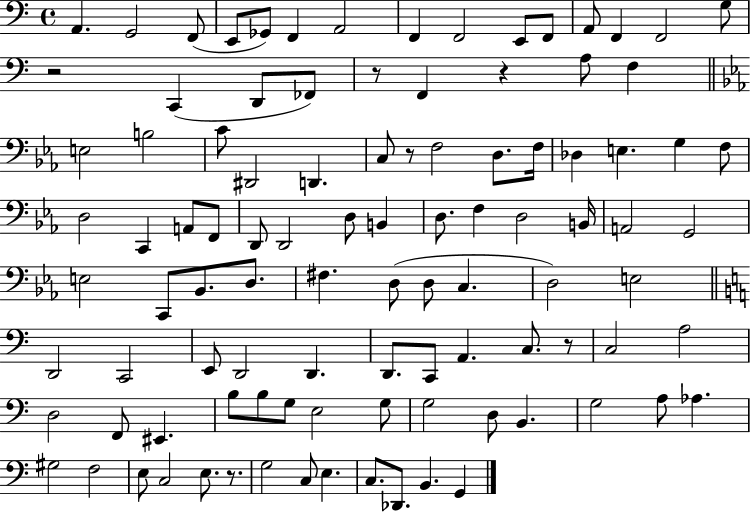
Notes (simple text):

A2/q. G2/h F2/e E2/e Gb2/e F2/q A2/h F2/q F2/h E2/e F2/e A2/e F2/q F2/h G3/e R/h C2/q D2/e Fb2/e R/e F2/q R/q A3/e F3/q E3/h B3/h C4/e D#2/h D2/q. C3/e R/e F3/h D3/e. F3/s Db3/q E3/q. G3/q F3/e D3/h C2/q A2/e F2/e D2/e D2/h D3/e B2/q D3/e. F3/q D3/h B2/s A2/h G2/h E3/h C2/e Bb2/e. D3/e. F#3/q. D3/e D3/e C3/q. D3/h E3/h D2/h C2/h E2/e D2/h D2/q. D2/e. C2/e A2/q. C3/e. R/e C3/h A3/h D3/h F2/e E#2/q. B3/e B3/e G3/e E3/h G3/e G3/h D3/e B2/q. G3/h A3/e Ab3/q. G#3/h F3/h E3/e C3/h E3/e. R/e. G3/h C3/e E3/q. C3/e. Db2/e. B2/q. G2/q